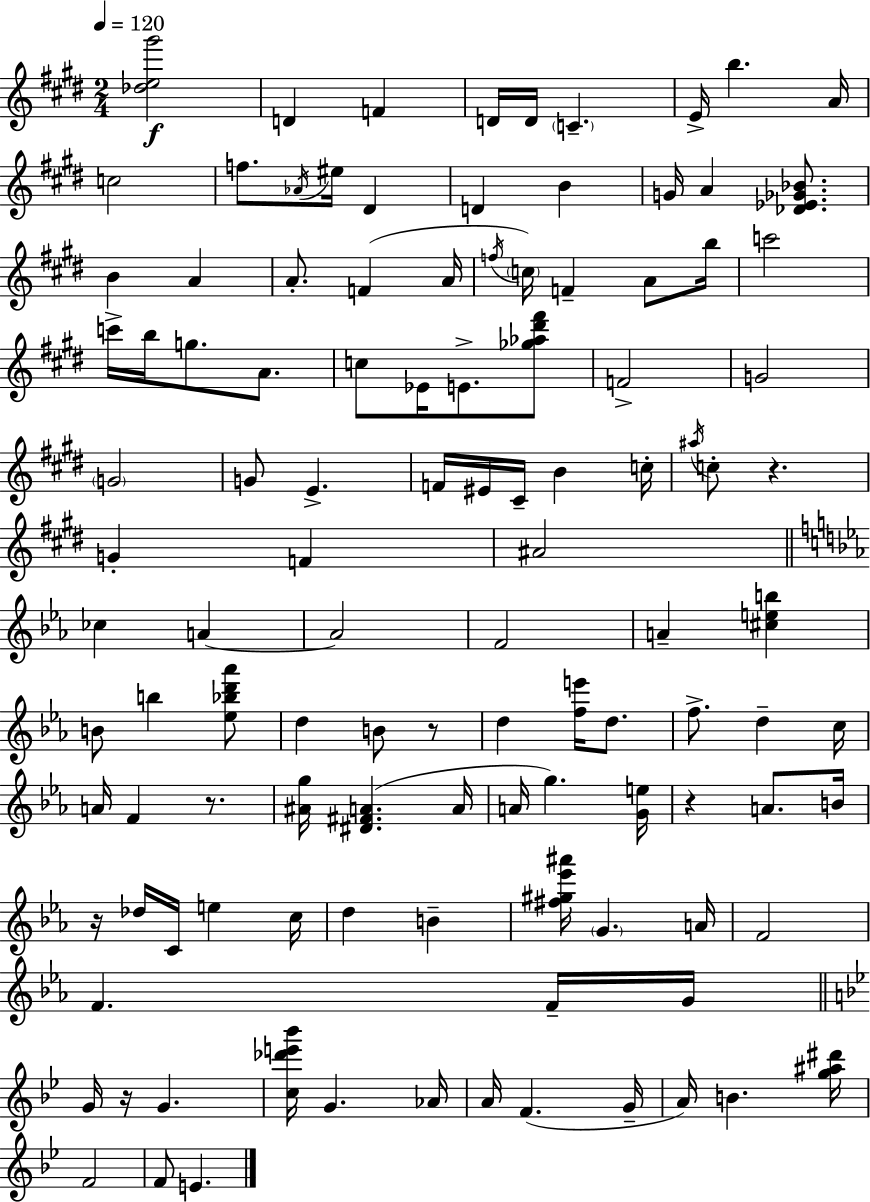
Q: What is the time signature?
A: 2/4